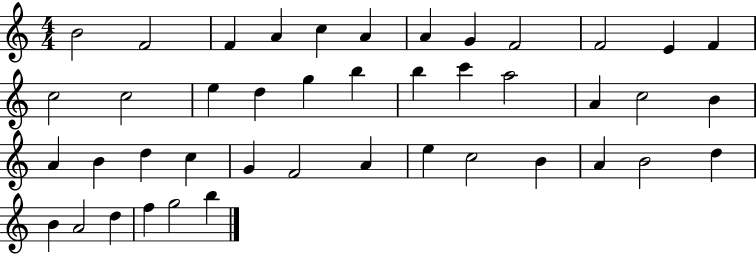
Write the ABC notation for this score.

X:1
T:
M:4/4
L:1/8
K:C
B4 F4 | F2 A2 c2 A2 | A2 G2 F4 | F4 E2 F2 |
c4 c4 | e2 d2 g2 b2 | b2 c'2 a4 | A2 c4 B2 |
A2 B2 d2 c2 | G2 F4 A2 | e2 c4 B2 | A2 B4 d2 |
B2 A4 d2 | f2 g4 b2 |]